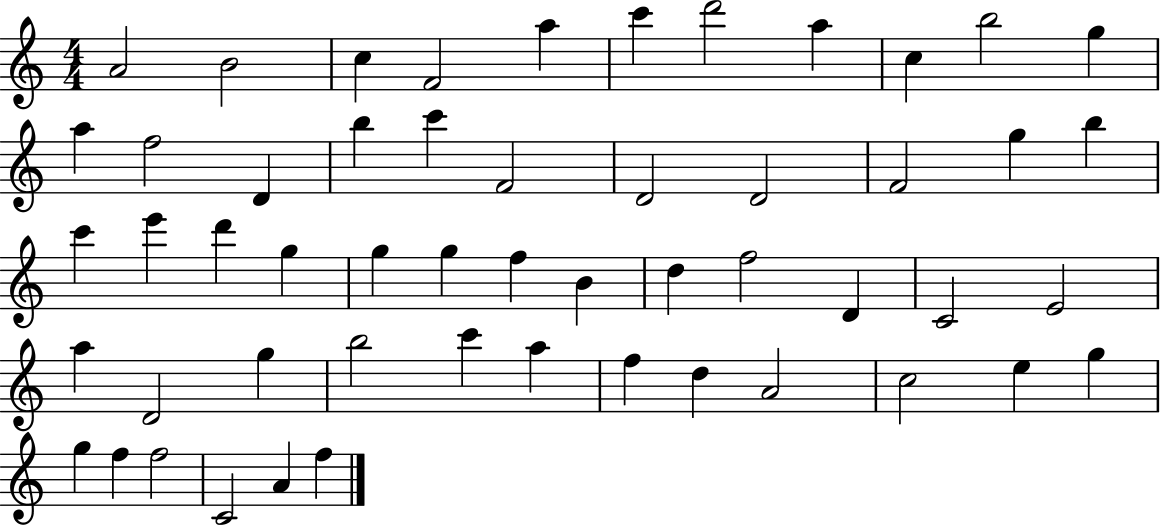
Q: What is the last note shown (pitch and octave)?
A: F5